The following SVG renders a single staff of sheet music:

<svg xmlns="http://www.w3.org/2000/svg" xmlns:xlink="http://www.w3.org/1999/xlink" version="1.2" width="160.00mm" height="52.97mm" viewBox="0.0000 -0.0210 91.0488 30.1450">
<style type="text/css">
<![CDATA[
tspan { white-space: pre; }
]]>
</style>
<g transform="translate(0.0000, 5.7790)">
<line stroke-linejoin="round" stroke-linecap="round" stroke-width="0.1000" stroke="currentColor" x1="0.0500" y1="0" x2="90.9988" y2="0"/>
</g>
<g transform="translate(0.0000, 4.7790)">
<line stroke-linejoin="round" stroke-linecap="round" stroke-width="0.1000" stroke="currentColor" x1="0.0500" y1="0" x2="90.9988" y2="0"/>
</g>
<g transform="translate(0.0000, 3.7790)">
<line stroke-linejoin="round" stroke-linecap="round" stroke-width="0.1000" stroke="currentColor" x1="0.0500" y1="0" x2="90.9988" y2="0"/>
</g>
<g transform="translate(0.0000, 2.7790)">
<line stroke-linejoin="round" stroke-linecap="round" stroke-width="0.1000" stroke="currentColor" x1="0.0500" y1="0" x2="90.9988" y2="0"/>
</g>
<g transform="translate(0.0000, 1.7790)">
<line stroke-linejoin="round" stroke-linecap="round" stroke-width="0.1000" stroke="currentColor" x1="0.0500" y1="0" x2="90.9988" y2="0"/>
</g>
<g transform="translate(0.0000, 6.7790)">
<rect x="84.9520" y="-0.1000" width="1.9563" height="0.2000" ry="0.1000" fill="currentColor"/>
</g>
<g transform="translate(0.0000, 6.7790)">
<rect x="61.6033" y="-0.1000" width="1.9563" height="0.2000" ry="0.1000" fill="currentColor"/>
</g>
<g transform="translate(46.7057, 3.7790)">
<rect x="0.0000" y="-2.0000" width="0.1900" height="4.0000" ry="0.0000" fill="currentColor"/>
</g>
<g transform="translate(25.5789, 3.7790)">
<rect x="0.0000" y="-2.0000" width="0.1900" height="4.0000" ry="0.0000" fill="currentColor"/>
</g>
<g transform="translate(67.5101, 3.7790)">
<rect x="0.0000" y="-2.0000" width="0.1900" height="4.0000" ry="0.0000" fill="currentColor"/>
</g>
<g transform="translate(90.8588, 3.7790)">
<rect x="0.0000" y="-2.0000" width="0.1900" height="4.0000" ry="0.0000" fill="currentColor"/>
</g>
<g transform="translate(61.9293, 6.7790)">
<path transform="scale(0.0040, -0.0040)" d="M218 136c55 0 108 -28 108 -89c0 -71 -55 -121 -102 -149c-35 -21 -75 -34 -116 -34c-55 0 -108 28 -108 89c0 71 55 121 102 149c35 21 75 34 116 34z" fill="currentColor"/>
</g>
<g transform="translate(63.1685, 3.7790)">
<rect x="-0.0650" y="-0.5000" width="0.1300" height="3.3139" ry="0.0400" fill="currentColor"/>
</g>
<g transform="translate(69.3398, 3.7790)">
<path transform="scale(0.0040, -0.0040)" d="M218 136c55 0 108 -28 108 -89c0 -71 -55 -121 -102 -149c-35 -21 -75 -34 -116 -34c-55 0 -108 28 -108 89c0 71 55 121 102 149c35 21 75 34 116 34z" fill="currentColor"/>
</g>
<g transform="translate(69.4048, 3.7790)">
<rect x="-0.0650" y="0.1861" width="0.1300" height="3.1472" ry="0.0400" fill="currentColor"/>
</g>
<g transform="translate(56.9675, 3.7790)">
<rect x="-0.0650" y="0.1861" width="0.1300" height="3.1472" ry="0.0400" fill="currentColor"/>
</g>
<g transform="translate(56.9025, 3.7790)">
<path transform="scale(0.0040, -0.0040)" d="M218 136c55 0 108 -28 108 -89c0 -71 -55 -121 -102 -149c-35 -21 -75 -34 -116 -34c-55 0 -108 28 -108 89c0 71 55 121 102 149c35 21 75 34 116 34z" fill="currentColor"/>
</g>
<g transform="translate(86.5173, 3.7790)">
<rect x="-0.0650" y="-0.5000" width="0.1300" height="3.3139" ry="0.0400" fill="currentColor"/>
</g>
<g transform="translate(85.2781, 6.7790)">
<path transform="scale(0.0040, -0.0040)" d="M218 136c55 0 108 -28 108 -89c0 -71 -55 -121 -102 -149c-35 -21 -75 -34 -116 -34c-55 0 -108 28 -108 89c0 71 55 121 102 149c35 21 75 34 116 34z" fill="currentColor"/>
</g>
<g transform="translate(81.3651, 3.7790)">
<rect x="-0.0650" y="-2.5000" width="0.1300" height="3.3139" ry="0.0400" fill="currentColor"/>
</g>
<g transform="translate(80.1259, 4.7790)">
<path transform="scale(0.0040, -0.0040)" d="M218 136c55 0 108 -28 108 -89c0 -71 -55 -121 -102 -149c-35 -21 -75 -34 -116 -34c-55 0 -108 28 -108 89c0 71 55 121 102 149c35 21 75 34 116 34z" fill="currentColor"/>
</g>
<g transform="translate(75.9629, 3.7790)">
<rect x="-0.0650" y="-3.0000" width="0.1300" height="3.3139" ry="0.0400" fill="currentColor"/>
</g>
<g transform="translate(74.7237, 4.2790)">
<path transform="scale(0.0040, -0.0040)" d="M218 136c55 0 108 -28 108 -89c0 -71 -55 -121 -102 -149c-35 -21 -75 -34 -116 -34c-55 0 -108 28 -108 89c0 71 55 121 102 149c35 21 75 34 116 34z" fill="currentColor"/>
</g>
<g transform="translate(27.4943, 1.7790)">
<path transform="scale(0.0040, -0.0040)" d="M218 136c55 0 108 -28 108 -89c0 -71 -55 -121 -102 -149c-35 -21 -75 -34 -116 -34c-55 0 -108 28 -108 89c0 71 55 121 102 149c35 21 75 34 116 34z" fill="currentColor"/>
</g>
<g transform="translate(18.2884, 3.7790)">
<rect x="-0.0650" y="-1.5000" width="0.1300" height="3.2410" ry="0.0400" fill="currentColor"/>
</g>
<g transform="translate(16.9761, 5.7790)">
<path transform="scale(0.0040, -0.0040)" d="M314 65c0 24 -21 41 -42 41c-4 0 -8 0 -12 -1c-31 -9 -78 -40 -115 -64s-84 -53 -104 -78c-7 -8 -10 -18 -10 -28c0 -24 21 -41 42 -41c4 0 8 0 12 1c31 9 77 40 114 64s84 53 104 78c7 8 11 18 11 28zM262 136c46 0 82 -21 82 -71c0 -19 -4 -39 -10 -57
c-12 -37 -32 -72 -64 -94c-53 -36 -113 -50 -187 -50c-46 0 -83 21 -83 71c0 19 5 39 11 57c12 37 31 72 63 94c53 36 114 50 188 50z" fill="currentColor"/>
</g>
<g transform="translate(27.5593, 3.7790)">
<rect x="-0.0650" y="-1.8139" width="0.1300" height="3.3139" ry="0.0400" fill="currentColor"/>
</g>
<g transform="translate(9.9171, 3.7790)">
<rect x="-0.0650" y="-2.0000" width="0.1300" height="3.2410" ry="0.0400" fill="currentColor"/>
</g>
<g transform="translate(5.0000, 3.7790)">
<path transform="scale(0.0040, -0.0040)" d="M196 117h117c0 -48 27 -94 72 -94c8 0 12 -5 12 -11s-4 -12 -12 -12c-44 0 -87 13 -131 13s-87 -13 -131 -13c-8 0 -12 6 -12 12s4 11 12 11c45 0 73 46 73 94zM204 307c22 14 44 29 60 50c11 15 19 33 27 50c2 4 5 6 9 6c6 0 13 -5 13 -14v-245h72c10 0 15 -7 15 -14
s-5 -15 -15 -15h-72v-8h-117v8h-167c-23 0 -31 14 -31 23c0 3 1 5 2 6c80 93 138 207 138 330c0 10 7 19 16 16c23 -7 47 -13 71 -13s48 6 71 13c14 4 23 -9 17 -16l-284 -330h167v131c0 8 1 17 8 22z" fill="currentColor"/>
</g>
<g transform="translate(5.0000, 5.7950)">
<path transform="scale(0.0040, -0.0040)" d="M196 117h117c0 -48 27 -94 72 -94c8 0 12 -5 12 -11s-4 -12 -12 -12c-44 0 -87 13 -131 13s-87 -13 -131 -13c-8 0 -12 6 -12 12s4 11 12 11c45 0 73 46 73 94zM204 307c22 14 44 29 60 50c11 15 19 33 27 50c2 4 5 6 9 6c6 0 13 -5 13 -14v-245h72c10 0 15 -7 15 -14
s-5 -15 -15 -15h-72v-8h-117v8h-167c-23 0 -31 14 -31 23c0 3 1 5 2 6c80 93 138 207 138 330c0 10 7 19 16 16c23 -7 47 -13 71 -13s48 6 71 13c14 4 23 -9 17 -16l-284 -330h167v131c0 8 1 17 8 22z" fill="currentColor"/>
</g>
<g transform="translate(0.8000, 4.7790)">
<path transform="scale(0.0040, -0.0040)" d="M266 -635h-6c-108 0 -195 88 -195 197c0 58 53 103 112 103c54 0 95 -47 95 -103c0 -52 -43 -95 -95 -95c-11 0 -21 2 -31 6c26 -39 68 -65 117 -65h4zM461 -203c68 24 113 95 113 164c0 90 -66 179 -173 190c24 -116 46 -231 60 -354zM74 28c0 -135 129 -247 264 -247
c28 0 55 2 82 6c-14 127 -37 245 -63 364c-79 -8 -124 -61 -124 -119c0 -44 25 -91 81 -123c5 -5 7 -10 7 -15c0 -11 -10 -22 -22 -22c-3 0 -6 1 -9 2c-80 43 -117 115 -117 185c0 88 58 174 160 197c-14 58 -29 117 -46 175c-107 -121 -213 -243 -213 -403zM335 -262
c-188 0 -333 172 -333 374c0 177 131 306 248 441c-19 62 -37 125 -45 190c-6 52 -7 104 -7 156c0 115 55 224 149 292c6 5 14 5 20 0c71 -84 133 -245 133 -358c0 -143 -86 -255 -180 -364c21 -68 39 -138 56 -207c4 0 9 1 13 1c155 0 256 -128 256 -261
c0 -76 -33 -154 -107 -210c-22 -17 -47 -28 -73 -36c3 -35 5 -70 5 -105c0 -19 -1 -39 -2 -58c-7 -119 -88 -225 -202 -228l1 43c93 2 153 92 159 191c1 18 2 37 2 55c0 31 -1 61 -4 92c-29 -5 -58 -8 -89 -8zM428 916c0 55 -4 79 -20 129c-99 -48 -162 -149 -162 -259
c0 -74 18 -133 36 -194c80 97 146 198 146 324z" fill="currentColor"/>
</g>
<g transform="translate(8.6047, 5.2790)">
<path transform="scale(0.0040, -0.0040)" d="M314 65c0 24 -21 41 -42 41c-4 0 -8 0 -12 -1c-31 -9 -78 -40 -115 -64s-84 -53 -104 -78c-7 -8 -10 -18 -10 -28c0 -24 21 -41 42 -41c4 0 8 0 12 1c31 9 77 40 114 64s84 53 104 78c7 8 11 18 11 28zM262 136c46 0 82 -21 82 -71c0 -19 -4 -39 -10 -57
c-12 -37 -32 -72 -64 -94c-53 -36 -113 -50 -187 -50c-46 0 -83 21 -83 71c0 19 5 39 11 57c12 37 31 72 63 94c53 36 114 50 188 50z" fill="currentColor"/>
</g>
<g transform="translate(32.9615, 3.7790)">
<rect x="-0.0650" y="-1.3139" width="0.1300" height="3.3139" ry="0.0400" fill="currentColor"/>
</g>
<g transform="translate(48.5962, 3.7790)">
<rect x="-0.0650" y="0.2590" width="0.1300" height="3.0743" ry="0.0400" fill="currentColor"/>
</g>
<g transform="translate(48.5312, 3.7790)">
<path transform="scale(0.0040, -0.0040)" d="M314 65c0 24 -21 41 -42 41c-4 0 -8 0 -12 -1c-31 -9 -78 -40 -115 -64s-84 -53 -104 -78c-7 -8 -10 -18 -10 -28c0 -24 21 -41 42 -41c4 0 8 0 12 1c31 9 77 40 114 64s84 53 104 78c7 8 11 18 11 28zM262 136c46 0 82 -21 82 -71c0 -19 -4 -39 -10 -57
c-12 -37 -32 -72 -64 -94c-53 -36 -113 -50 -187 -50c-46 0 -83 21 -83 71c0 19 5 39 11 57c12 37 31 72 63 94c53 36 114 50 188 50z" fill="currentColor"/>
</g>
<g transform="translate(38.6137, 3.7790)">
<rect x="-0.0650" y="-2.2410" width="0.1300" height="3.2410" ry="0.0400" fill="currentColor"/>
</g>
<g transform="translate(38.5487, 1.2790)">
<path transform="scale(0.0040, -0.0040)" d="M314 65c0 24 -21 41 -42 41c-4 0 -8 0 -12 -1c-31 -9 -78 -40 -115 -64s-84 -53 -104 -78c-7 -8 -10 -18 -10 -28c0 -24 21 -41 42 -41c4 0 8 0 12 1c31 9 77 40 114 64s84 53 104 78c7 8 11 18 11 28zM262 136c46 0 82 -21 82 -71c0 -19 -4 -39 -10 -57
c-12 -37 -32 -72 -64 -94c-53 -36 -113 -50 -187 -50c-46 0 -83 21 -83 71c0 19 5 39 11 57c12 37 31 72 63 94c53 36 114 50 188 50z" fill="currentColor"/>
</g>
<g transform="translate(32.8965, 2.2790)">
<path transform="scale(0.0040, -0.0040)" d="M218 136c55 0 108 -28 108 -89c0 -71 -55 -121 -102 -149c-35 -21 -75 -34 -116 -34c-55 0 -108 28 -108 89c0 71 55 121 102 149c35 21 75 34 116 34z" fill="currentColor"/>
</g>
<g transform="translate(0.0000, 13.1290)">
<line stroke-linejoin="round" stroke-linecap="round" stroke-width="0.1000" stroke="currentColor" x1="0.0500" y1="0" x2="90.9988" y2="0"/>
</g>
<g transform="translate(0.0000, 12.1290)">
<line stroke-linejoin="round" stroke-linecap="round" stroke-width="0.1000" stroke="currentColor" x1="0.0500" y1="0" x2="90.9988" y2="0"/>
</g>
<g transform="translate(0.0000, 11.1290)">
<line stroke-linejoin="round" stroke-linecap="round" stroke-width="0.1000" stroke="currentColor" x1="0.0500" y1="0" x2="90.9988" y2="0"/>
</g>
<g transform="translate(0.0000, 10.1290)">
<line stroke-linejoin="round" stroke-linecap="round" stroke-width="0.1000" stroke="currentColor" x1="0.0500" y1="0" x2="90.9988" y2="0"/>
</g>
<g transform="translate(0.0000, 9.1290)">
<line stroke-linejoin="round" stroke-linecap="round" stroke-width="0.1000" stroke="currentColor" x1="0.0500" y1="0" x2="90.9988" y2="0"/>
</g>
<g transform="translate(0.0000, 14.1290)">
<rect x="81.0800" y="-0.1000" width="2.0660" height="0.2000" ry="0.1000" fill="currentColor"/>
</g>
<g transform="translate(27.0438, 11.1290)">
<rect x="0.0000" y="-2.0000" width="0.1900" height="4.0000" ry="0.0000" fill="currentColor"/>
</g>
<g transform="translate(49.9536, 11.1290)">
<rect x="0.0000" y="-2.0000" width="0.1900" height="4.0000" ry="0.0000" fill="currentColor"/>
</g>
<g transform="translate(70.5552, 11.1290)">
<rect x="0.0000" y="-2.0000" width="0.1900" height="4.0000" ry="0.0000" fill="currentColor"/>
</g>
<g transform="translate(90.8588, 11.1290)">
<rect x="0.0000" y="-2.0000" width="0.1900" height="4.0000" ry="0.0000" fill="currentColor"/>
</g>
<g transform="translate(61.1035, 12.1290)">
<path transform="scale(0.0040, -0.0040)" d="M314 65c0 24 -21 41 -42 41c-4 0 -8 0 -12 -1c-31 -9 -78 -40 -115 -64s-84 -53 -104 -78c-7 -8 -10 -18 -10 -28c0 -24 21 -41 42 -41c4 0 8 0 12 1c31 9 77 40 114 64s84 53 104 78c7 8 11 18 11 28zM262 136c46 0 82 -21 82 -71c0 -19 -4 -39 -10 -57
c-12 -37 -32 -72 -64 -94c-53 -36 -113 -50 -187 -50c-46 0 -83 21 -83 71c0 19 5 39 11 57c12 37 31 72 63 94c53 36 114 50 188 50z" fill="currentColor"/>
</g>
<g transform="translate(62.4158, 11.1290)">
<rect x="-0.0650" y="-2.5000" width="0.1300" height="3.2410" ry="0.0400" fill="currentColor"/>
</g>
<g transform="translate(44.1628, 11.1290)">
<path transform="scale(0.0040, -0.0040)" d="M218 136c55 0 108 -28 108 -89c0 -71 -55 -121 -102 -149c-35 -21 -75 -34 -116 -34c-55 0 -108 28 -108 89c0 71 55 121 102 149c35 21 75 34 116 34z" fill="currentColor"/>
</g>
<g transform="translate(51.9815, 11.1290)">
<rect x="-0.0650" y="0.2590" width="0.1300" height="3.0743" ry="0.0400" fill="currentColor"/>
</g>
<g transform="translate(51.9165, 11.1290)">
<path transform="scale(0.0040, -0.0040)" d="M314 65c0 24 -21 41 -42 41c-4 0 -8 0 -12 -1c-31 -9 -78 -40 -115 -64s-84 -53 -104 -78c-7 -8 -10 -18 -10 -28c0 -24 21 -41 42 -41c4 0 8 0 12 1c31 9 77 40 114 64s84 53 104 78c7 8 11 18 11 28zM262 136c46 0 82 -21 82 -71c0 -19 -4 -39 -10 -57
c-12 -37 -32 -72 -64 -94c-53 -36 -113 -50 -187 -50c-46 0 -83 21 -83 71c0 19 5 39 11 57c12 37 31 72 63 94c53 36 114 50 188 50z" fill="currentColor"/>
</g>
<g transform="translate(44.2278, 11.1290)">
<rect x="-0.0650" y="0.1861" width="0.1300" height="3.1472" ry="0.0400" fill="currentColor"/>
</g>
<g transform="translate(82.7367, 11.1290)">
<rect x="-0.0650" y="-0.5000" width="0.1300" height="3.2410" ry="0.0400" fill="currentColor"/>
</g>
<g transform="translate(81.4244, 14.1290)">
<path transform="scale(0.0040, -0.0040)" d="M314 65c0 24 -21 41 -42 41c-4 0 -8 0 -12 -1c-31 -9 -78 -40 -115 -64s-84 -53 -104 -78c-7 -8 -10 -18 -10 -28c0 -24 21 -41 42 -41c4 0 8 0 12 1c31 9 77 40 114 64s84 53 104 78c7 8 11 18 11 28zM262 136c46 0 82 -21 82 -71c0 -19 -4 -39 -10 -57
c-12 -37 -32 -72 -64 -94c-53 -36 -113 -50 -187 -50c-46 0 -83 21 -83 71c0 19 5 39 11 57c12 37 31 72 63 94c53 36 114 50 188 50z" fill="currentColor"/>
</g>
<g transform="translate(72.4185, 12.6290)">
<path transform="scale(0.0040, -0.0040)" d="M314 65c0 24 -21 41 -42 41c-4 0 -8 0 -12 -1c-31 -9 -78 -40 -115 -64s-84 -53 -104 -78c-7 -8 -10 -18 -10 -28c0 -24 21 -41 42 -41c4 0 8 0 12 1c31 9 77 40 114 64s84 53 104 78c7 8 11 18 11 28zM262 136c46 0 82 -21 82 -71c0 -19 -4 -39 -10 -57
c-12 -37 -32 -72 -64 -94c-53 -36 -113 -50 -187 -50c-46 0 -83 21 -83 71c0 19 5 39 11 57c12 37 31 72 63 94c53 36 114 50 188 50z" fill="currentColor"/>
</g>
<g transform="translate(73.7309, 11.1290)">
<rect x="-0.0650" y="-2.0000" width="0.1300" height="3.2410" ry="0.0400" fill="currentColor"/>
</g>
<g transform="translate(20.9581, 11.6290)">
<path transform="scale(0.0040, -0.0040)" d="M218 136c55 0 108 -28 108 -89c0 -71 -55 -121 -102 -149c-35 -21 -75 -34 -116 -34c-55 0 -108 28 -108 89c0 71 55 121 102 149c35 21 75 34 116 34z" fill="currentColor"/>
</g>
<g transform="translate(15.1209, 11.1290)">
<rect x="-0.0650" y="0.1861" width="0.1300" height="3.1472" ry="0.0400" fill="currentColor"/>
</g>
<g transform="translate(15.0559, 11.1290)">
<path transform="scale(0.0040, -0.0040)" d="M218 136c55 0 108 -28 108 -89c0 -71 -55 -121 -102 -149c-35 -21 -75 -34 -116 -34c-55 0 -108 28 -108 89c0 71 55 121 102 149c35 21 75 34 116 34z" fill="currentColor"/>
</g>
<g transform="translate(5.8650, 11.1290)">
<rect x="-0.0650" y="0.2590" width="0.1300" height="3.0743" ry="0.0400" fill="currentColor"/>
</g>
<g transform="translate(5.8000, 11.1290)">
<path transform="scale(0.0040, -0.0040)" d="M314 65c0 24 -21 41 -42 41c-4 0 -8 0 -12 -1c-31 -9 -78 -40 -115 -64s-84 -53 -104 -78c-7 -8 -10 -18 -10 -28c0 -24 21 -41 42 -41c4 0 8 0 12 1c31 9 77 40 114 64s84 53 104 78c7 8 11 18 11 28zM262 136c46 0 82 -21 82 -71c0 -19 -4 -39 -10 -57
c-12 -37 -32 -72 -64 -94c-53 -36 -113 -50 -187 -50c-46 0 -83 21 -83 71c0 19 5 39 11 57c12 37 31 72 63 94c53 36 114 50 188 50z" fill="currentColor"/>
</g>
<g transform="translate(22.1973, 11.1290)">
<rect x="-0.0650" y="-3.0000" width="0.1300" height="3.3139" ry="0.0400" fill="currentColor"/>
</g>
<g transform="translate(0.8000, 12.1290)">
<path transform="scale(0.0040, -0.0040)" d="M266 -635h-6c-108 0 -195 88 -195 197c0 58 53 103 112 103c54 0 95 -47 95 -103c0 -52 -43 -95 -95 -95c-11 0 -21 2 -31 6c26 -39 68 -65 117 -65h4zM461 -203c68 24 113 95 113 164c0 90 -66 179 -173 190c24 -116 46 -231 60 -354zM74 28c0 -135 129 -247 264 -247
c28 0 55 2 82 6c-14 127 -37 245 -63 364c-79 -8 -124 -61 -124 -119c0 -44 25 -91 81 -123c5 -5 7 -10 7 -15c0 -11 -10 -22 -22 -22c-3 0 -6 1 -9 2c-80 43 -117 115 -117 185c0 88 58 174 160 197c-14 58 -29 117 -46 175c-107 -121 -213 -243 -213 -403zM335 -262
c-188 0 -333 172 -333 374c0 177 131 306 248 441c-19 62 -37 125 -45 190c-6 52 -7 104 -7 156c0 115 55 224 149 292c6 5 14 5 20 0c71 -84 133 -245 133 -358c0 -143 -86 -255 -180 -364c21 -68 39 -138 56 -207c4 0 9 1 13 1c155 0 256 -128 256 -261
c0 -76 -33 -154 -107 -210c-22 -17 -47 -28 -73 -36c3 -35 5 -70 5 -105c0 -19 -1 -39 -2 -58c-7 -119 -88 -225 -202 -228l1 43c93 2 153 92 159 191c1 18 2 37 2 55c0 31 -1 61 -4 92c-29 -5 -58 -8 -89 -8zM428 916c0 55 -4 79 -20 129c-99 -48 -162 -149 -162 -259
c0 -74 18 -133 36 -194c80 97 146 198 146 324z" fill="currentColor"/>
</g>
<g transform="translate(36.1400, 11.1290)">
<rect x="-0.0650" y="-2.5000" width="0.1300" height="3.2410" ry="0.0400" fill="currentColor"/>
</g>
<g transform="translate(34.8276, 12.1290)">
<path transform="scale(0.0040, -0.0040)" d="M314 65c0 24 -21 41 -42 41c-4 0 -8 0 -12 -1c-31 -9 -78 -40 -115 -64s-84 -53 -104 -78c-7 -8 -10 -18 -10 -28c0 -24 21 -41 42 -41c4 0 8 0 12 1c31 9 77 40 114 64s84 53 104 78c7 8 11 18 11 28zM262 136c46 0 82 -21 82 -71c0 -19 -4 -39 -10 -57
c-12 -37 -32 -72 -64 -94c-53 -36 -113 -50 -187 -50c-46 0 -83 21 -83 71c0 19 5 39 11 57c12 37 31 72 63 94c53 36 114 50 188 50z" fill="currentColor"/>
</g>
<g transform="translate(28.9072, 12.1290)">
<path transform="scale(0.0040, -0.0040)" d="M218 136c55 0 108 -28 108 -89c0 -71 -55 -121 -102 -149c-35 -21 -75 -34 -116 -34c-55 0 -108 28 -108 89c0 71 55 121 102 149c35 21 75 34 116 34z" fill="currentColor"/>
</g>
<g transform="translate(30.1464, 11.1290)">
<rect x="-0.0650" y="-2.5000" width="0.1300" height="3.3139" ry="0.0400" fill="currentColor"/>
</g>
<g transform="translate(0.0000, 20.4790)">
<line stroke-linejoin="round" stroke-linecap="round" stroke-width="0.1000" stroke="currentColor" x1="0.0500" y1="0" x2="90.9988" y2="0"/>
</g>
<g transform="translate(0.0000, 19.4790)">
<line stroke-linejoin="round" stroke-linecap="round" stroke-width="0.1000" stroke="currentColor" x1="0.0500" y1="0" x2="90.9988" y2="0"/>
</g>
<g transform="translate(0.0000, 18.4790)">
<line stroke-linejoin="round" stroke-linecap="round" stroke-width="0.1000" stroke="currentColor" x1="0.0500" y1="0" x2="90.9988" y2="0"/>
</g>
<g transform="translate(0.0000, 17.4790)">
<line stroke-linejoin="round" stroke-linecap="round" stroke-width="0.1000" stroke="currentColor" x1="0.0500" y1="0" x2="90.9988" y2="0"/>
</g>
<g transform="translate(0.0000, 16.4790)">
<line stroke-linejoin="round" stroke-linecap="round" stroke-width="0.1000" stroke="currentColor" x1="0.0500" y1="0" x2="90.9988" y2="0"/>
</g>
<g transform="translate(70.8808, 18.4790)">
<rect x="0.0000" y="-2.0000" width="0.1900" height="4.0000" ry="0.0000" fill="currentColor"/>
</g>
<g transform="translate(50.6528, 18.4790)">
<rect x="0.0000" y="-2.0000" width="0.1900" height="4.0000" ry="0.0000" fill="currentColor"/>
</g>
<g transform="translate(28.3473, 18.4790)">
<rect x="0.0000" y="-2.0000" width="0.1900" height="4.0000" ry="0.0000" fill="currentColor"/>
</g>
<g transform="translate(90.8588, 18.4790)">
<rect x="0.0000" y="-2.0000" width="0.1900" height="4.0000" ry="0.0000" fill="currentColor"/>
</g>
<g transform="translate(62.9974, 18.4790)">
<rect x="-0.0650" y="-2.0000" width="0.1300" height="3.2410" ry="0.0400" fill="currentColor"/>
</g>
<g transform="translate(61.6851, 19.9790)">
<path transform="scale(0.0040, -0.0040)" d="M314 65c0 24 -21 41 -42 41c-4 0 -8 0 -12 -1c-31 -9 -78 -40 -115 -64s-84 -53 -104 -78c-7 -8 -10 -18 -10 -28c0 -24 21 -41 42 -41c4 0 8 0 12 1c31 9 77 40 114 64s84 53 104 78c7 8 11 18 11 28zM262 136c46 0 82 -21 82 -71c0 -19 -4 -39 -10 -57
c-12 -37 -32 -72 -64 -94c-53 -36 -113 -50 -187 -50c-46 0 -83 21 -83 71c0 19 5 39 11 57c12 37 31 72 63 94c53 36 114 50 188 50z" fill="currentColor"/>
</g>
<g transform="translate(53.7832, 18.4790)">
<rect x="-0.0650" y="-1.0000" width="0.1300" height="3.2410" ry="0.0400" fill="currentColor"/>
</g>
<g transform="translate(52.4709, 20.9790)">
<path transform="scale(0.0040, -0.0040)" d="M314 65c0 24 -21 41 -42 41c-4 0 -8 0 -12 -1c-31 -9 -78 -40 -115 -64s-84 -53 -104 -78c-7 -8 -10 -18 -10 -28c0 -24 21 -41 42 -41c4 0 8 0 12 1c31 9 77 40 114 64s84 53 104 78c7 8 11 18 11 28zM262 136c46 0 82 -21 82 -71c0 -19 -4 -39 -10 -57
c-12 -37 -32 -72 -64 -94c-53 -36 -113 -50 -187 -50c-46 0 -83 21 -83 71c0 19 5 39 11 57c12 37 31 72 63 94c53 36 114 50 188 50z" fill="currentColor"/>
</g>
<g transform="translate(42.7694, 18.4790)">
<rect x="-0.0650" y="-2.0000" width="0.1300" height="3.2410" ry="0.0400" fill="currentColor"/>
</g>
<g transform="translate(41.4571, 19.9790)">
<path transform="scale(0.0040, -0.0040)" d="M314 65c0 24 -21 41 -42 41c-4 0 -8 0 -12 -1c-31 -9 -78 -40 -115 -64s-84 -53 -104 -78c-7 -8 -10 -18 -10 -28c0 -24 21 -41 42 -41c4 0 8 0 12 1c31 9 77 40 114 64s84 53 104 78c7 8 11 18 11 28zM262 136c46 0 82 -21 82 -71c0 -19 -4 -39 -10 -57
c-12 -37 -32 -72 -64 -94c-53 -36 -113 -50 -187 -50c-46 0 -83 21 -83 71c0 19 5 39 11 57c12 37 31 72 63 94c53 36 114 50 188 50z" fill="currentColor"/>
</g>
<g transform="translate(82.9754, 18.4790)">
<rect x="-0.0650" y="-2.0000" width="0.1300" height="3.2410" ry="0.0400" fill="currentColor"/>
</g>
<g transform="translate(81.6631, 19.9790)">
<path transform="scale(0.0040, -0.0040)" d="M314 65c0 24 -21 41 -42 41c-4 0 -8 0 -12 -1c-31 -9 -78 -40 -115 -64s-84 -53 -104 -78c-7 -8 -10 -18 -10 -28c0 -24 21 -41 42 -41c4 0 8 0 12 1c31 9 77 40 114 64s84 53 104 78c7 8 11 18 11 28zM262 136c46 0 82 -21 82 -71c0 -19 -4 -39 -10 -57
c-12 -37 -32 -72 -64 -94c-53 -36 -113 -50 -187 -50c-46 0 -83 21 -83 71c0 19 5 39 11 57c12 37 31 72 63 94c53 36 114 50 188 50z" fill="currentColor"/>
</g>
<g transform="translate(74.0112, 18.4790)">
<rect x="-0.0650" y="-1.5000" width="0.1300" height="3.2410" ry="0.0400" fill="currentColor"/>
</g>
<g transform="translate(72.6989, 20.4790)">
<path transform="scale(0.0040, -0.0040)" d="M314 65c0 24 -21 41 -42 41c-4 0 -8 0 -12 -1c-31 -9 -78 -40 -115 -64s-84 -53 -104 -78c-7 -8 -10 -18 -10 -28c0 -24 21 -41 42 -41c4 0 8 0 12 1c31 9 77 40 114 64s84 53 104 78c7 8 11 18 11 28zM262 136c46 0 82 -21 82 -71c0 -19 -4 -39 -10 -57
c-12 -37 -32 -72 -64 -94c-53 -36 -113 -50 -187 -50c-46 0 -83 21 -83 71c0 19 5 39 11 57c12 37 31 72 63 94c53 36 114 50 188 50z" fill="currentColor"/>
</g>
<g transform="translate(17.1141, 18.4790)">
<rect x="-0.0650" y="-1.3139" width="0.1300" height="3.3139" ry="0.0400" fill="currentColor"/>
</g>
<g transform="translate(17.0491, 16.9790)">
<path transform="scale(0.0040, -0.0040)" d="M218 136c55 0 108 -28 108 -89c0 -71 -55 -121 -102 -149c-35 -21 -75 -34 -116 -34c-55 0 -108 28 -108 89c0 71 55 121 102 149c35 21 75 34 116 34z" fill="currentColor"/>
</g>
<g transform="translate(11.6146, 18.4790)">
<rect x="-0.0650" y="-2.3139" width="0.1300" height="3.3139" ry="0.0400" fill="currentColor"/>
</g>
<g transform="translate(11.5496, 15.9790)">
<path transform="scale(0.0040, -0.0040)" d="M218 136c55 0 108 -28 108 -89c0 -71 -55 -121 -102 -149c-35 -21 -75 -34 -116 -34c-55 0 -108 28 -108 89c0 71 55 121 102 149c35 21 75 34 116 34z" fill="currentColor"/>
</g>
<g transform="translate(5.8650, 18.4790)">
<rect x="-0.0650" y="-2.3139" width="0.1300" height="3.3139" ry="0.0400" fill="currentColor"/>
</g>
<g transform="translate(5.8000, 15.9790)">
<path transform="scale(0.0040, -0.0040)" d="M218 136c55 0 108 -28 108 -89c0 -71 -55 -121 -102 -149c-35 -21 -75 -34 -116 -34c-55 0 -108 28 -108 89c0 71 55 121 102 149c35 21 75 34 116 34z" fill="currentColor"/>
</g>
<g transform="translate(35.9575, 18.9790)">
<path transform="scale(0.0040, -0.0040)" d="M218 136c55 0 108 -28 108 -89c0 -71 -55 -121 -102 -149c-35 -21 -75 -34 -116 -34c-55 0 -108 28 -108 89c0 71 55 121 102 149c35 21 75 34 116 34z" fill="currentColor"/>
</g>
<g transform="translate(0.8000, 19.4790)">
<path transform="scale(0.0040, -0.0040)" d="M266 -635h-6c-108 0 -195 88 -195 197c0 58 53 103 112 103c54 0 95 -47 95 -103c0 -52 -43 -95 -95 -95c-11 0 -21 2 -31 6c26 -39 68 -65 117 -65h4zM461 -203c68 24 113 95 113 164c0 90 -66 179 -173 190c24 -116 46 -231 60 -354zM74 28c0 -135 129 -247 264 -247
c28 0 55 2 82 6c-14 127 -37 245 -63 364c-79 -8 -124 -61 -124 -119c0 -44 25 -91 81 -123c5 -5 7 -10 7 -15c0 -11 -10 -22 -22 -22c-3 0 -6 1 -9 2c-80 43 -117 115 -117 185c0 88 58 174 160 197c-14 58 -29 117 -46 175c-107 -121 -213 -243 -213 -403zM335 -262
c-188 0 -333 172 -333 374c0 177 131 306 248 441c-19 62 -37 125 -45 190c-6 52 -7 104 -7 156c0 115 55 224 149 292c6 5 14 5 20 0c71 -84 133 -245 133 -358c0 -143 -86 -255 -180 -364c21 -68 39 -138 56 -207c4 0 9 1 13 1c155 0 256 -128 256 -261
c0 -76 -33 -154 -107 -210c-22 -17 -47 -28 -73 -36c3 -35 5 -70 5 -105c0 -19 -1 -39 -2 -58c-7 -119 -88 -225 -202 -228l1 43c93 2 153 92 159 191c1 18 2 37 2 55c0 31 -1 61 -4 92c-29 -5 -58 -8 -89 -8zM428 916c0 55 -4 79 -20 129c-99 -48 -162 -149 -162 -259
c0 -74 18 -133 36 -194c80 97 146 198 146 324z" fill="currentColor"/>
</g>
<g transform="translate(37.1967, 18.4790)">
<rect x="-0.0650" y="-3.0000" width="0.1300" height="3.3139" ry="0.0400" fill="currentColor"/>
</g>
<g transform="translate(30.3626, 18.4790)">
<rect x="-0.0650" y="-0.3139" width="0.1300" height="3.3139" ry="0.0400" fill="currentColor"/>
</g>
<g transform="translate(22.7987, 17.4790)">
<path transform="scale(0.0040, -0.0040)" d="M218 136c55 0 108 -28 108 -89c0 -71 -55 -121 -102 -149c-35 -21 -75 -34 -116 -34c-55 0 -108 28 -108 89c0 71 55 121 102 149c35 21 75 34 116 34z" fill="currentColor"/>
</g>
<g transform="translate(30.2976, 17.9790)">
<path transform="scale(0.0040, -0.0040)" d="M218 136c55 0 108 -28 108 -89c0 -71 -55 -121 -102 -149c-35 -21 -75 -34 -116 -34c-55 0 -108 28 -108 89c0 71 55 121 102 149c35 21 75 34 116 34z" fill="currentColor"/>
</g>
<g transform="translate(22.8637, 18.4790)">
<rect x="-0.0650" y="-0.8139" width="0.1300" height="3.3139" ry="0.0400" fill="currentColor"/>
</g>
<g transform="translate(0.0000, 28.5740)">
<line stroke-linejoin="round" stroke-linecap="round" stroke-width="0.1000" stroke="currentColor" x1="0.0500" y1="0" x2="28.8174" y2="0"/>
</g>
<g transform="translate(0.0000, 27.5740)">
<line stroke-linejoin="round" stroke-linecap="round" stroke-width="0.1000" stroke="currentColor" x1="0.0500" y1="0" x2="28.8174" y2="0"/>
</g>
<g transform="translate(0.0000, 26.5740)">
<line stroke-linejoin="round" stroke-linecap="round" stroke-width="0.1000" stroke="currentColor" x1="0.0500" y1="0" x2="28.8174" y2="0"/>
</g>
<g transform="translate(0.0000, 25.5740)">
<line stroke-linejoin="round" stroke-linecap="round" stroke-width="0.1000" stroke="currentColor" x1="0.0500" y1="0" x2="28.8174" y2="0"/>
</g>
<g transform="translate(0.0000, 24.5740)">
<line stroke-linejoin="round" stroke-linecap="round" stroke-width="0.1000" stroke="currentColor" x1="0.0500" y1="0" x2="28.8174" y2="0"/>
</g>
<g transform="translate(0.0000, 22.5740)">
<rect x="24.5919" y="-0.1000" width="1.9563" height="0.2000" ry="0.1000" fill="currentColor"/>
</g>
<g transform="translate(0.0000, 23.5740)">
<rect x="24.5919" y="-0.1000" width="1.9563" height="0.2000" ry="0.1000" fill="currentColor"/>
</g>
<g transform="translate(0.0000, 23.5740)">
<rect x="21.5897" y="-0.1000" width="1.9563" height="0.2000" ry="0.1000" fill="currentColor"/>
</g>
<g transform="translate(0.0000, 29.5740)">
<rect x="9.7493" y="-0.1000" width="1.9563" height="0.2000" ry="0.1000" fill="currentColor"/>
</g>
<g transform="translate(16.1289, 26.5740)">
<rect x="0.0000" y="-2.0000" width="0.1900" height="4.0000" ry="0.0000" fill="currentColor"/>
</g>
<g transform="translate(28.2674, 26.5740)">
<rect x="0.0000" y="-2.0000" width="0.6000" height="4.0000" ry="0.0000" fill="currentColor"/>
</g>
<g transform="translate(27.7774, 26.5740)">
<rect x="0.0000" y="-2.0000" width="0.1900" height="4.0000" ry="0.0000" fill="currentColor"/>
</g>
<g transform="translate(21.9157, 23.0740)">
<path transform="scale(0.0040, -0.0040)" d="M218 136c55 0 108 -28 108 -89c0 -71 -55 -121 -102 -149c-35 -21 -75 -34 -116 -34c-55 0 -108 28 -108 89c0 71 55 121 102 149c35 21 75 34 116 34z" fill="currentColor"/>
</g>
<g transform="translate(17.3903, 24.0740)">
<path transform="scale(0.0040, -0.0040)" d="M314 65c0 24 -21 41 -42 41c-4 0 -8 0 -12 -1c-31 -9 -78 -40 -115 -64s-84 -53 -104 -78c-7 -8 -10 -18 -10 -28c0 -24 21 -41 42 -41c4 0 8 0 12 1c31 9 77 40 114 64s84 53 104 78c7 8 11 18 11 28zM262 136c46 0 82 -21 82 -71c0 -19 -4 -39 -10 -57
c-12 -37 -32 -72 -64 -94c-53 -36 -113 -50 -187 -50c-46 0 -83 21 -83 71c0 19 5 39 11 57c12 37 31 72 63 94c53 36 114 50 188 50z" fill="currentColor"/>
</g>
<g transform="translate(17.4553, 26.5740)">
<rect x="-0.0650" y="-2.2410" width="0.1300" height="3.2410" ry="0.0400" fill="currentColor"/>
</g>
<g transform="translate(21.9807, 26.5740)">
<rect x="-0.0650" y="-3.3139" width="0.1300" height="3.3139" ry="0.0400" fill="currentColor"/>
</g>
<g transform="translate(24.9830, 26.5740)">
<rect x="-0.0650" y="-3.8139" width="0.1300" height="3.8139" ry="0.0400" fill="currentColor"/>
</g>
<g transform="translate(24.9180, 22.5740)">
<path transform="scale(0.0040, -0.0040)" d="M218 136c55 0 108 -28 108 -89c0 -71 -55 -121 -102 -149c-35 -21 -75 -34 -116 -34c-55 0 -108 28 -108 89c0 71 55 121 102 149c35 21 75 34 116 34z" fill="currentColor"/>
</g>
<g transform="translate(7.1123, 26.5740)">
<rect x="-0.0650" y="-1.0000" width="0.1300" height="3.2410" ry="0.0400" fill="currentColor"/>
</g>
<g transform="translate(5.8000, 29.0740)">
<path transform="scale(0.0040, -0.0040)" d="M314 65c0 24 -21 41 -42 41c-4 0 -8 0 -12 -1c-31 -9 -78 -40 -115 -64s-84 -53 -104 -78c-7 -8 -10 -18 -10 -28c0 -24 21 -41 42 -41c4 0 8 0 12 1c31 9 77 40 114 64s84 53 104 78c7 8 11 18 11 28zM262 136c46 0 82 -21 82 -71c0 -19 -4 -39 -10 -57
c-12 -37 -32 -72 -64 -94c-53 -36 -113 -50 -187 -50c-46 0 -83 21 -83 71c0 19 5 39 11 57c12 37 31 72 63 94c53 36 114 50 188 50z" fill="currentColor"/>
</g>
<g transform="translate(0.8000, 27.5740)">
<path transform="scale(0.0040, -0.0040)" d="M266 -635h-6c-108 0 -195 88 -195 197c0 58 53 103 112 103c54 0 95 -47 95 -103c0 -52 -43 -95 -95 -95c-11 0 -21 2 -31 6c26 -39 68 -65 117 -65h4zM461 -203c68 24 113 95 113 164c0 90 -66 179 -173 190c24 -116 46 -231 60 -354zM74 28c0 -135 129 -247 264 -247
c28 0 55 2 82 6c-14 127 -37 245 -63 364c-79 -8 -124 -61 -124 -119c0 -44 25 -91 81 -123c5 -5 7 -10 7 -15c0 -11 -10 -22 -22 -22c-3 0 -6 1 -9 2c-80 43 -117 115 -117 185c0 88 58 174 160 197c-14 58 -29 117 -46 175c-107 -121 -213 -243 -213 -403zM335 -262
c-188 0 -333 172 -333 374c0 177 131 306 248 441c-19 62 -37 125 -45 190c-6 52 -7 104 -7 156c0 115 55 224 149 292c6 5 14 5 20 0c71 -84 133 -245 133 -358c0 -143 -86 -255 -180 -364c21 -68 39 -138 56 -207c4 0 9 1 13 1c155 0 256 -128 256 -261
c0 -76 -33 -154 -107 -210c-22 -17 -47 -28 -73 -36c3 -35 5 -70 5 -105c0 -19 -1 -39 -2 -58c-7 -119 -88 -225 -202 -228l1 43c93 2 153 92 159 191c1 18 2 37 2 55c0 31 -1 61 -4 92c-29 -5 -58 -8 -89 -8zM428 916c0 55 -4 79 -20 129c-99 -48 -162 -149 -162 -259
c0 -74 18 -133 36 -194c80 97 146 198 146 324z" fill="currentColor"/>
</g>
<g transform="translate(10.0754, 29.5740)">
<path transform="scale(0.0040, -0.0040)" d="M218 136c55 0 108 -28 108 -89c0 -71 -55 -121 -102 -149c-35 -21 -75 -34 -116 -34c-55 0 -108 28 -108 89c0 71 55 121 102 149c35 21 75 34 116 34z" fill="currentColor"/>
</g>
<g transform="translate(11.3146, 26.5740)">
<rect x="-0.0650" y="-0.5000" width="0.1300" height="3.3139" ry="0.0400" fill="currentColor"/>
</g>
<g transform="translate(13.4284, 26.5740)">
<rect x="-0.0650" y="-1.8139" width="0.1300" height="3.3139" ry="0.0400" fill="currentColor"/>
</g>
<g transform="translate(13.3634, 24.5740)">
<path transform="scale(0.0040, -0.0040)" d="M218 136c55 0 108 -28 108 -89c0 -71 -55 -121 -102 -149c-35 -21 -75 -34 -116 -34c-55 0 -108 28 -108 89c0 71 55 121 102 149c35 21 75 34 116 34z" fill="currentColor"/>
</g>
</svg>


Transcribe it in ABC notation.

X:1
T:
M:4/4
L:1/8
K:C
F4 E4 | f2 e2 g4 | B4 B2 C2 | B2 A2 G2 C2 |
B4 B2 A2 | G2 G4 B2 | B4 G4 | F4 C4 |
g2 g2 e2 d2 | c2 A2 F4 | D4 F4 | E4 F4 |
D4 C2 f2 | g4 b2 c'2 |]